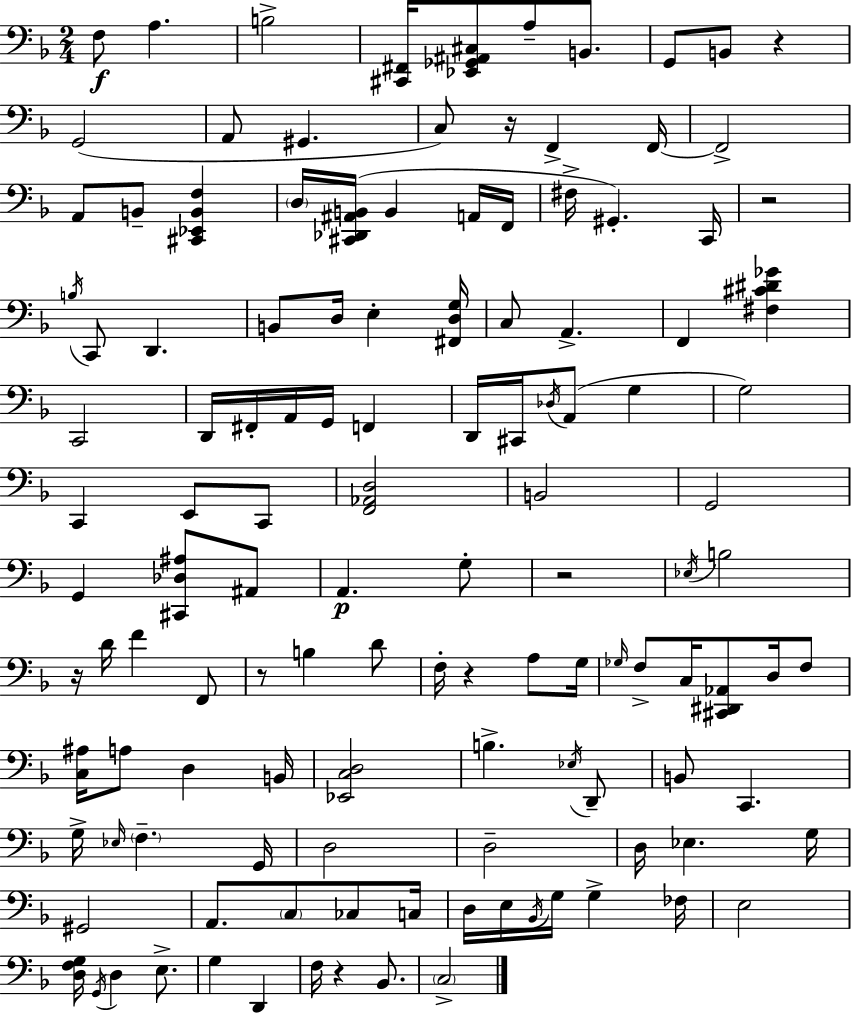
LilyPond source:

{
  \clef bass
  \numericTimeSignature
  \time 2/4
  \key f \major
  f8\f a4. | b2-> | <cis, fis,>16 <ees, ges, ais, cis>8 a8-- b,8. | g,8 b,8 r4 | \break g,2( | a,8 gis,4. | c8) r16 f,4-> f,16~ | f,2-> | \break a,8 b,8-- <cis, ees, b, f>4 | \parenthesize d16 <cis, des, ais, b,>16( b,4 a,16 f,16 | fis16-> gis,4.-.) c,16 | r2 | \break \acciaccatura { b16 } c,8 d,4. | b,8 d16 e4-. <fis, d g>16 | c8 a,4.-> | f,4 <fis cis' dis' ges'>4 | \break c,2 | d,16 fis,16-. a,16 g,16 f,4 | d,16 cis,16 \acciaccatura { des16 } a,8( g4 | g2) | \break c,4 e,8 c,8 | <f, aes, d>2 | b,2 | g,2 | \break g,4 <cis, des ais>8 ais,8 | a,4.\p g8-. | r2 | \acciaccatura { ees16 } b2 | \break r16 d'16 f'4 f,8 | r8 b4 d'8 | f16-. r4 a8 g16 | \grace { ges16 } f8-> c16 <cis, dis, aes,>8 d16 f8 | \break <c ais>16 a8 d4 b,16 | <ees, c d>2 | b4.-> \acciaccatura { ees16 } d,8-- | b,8 c,4. | \break g16-> \grace { ees16 } \parenthesize f4.-- g,16 | d2 | d2-- | d16 ees4. g16 | \break gis,2 | a,8. \parenthesize c8 ces8 c16 | d16 e16 \acciaccatura { bes,16 } g16 g4-> fes16 | e2 | \break <d f g>16 \acciaccatura { g,16 } d4 e8.-> | g4 d,4 | f16 r4 bes,8. | \parenthesize c2-> | \break \bar "|."
}